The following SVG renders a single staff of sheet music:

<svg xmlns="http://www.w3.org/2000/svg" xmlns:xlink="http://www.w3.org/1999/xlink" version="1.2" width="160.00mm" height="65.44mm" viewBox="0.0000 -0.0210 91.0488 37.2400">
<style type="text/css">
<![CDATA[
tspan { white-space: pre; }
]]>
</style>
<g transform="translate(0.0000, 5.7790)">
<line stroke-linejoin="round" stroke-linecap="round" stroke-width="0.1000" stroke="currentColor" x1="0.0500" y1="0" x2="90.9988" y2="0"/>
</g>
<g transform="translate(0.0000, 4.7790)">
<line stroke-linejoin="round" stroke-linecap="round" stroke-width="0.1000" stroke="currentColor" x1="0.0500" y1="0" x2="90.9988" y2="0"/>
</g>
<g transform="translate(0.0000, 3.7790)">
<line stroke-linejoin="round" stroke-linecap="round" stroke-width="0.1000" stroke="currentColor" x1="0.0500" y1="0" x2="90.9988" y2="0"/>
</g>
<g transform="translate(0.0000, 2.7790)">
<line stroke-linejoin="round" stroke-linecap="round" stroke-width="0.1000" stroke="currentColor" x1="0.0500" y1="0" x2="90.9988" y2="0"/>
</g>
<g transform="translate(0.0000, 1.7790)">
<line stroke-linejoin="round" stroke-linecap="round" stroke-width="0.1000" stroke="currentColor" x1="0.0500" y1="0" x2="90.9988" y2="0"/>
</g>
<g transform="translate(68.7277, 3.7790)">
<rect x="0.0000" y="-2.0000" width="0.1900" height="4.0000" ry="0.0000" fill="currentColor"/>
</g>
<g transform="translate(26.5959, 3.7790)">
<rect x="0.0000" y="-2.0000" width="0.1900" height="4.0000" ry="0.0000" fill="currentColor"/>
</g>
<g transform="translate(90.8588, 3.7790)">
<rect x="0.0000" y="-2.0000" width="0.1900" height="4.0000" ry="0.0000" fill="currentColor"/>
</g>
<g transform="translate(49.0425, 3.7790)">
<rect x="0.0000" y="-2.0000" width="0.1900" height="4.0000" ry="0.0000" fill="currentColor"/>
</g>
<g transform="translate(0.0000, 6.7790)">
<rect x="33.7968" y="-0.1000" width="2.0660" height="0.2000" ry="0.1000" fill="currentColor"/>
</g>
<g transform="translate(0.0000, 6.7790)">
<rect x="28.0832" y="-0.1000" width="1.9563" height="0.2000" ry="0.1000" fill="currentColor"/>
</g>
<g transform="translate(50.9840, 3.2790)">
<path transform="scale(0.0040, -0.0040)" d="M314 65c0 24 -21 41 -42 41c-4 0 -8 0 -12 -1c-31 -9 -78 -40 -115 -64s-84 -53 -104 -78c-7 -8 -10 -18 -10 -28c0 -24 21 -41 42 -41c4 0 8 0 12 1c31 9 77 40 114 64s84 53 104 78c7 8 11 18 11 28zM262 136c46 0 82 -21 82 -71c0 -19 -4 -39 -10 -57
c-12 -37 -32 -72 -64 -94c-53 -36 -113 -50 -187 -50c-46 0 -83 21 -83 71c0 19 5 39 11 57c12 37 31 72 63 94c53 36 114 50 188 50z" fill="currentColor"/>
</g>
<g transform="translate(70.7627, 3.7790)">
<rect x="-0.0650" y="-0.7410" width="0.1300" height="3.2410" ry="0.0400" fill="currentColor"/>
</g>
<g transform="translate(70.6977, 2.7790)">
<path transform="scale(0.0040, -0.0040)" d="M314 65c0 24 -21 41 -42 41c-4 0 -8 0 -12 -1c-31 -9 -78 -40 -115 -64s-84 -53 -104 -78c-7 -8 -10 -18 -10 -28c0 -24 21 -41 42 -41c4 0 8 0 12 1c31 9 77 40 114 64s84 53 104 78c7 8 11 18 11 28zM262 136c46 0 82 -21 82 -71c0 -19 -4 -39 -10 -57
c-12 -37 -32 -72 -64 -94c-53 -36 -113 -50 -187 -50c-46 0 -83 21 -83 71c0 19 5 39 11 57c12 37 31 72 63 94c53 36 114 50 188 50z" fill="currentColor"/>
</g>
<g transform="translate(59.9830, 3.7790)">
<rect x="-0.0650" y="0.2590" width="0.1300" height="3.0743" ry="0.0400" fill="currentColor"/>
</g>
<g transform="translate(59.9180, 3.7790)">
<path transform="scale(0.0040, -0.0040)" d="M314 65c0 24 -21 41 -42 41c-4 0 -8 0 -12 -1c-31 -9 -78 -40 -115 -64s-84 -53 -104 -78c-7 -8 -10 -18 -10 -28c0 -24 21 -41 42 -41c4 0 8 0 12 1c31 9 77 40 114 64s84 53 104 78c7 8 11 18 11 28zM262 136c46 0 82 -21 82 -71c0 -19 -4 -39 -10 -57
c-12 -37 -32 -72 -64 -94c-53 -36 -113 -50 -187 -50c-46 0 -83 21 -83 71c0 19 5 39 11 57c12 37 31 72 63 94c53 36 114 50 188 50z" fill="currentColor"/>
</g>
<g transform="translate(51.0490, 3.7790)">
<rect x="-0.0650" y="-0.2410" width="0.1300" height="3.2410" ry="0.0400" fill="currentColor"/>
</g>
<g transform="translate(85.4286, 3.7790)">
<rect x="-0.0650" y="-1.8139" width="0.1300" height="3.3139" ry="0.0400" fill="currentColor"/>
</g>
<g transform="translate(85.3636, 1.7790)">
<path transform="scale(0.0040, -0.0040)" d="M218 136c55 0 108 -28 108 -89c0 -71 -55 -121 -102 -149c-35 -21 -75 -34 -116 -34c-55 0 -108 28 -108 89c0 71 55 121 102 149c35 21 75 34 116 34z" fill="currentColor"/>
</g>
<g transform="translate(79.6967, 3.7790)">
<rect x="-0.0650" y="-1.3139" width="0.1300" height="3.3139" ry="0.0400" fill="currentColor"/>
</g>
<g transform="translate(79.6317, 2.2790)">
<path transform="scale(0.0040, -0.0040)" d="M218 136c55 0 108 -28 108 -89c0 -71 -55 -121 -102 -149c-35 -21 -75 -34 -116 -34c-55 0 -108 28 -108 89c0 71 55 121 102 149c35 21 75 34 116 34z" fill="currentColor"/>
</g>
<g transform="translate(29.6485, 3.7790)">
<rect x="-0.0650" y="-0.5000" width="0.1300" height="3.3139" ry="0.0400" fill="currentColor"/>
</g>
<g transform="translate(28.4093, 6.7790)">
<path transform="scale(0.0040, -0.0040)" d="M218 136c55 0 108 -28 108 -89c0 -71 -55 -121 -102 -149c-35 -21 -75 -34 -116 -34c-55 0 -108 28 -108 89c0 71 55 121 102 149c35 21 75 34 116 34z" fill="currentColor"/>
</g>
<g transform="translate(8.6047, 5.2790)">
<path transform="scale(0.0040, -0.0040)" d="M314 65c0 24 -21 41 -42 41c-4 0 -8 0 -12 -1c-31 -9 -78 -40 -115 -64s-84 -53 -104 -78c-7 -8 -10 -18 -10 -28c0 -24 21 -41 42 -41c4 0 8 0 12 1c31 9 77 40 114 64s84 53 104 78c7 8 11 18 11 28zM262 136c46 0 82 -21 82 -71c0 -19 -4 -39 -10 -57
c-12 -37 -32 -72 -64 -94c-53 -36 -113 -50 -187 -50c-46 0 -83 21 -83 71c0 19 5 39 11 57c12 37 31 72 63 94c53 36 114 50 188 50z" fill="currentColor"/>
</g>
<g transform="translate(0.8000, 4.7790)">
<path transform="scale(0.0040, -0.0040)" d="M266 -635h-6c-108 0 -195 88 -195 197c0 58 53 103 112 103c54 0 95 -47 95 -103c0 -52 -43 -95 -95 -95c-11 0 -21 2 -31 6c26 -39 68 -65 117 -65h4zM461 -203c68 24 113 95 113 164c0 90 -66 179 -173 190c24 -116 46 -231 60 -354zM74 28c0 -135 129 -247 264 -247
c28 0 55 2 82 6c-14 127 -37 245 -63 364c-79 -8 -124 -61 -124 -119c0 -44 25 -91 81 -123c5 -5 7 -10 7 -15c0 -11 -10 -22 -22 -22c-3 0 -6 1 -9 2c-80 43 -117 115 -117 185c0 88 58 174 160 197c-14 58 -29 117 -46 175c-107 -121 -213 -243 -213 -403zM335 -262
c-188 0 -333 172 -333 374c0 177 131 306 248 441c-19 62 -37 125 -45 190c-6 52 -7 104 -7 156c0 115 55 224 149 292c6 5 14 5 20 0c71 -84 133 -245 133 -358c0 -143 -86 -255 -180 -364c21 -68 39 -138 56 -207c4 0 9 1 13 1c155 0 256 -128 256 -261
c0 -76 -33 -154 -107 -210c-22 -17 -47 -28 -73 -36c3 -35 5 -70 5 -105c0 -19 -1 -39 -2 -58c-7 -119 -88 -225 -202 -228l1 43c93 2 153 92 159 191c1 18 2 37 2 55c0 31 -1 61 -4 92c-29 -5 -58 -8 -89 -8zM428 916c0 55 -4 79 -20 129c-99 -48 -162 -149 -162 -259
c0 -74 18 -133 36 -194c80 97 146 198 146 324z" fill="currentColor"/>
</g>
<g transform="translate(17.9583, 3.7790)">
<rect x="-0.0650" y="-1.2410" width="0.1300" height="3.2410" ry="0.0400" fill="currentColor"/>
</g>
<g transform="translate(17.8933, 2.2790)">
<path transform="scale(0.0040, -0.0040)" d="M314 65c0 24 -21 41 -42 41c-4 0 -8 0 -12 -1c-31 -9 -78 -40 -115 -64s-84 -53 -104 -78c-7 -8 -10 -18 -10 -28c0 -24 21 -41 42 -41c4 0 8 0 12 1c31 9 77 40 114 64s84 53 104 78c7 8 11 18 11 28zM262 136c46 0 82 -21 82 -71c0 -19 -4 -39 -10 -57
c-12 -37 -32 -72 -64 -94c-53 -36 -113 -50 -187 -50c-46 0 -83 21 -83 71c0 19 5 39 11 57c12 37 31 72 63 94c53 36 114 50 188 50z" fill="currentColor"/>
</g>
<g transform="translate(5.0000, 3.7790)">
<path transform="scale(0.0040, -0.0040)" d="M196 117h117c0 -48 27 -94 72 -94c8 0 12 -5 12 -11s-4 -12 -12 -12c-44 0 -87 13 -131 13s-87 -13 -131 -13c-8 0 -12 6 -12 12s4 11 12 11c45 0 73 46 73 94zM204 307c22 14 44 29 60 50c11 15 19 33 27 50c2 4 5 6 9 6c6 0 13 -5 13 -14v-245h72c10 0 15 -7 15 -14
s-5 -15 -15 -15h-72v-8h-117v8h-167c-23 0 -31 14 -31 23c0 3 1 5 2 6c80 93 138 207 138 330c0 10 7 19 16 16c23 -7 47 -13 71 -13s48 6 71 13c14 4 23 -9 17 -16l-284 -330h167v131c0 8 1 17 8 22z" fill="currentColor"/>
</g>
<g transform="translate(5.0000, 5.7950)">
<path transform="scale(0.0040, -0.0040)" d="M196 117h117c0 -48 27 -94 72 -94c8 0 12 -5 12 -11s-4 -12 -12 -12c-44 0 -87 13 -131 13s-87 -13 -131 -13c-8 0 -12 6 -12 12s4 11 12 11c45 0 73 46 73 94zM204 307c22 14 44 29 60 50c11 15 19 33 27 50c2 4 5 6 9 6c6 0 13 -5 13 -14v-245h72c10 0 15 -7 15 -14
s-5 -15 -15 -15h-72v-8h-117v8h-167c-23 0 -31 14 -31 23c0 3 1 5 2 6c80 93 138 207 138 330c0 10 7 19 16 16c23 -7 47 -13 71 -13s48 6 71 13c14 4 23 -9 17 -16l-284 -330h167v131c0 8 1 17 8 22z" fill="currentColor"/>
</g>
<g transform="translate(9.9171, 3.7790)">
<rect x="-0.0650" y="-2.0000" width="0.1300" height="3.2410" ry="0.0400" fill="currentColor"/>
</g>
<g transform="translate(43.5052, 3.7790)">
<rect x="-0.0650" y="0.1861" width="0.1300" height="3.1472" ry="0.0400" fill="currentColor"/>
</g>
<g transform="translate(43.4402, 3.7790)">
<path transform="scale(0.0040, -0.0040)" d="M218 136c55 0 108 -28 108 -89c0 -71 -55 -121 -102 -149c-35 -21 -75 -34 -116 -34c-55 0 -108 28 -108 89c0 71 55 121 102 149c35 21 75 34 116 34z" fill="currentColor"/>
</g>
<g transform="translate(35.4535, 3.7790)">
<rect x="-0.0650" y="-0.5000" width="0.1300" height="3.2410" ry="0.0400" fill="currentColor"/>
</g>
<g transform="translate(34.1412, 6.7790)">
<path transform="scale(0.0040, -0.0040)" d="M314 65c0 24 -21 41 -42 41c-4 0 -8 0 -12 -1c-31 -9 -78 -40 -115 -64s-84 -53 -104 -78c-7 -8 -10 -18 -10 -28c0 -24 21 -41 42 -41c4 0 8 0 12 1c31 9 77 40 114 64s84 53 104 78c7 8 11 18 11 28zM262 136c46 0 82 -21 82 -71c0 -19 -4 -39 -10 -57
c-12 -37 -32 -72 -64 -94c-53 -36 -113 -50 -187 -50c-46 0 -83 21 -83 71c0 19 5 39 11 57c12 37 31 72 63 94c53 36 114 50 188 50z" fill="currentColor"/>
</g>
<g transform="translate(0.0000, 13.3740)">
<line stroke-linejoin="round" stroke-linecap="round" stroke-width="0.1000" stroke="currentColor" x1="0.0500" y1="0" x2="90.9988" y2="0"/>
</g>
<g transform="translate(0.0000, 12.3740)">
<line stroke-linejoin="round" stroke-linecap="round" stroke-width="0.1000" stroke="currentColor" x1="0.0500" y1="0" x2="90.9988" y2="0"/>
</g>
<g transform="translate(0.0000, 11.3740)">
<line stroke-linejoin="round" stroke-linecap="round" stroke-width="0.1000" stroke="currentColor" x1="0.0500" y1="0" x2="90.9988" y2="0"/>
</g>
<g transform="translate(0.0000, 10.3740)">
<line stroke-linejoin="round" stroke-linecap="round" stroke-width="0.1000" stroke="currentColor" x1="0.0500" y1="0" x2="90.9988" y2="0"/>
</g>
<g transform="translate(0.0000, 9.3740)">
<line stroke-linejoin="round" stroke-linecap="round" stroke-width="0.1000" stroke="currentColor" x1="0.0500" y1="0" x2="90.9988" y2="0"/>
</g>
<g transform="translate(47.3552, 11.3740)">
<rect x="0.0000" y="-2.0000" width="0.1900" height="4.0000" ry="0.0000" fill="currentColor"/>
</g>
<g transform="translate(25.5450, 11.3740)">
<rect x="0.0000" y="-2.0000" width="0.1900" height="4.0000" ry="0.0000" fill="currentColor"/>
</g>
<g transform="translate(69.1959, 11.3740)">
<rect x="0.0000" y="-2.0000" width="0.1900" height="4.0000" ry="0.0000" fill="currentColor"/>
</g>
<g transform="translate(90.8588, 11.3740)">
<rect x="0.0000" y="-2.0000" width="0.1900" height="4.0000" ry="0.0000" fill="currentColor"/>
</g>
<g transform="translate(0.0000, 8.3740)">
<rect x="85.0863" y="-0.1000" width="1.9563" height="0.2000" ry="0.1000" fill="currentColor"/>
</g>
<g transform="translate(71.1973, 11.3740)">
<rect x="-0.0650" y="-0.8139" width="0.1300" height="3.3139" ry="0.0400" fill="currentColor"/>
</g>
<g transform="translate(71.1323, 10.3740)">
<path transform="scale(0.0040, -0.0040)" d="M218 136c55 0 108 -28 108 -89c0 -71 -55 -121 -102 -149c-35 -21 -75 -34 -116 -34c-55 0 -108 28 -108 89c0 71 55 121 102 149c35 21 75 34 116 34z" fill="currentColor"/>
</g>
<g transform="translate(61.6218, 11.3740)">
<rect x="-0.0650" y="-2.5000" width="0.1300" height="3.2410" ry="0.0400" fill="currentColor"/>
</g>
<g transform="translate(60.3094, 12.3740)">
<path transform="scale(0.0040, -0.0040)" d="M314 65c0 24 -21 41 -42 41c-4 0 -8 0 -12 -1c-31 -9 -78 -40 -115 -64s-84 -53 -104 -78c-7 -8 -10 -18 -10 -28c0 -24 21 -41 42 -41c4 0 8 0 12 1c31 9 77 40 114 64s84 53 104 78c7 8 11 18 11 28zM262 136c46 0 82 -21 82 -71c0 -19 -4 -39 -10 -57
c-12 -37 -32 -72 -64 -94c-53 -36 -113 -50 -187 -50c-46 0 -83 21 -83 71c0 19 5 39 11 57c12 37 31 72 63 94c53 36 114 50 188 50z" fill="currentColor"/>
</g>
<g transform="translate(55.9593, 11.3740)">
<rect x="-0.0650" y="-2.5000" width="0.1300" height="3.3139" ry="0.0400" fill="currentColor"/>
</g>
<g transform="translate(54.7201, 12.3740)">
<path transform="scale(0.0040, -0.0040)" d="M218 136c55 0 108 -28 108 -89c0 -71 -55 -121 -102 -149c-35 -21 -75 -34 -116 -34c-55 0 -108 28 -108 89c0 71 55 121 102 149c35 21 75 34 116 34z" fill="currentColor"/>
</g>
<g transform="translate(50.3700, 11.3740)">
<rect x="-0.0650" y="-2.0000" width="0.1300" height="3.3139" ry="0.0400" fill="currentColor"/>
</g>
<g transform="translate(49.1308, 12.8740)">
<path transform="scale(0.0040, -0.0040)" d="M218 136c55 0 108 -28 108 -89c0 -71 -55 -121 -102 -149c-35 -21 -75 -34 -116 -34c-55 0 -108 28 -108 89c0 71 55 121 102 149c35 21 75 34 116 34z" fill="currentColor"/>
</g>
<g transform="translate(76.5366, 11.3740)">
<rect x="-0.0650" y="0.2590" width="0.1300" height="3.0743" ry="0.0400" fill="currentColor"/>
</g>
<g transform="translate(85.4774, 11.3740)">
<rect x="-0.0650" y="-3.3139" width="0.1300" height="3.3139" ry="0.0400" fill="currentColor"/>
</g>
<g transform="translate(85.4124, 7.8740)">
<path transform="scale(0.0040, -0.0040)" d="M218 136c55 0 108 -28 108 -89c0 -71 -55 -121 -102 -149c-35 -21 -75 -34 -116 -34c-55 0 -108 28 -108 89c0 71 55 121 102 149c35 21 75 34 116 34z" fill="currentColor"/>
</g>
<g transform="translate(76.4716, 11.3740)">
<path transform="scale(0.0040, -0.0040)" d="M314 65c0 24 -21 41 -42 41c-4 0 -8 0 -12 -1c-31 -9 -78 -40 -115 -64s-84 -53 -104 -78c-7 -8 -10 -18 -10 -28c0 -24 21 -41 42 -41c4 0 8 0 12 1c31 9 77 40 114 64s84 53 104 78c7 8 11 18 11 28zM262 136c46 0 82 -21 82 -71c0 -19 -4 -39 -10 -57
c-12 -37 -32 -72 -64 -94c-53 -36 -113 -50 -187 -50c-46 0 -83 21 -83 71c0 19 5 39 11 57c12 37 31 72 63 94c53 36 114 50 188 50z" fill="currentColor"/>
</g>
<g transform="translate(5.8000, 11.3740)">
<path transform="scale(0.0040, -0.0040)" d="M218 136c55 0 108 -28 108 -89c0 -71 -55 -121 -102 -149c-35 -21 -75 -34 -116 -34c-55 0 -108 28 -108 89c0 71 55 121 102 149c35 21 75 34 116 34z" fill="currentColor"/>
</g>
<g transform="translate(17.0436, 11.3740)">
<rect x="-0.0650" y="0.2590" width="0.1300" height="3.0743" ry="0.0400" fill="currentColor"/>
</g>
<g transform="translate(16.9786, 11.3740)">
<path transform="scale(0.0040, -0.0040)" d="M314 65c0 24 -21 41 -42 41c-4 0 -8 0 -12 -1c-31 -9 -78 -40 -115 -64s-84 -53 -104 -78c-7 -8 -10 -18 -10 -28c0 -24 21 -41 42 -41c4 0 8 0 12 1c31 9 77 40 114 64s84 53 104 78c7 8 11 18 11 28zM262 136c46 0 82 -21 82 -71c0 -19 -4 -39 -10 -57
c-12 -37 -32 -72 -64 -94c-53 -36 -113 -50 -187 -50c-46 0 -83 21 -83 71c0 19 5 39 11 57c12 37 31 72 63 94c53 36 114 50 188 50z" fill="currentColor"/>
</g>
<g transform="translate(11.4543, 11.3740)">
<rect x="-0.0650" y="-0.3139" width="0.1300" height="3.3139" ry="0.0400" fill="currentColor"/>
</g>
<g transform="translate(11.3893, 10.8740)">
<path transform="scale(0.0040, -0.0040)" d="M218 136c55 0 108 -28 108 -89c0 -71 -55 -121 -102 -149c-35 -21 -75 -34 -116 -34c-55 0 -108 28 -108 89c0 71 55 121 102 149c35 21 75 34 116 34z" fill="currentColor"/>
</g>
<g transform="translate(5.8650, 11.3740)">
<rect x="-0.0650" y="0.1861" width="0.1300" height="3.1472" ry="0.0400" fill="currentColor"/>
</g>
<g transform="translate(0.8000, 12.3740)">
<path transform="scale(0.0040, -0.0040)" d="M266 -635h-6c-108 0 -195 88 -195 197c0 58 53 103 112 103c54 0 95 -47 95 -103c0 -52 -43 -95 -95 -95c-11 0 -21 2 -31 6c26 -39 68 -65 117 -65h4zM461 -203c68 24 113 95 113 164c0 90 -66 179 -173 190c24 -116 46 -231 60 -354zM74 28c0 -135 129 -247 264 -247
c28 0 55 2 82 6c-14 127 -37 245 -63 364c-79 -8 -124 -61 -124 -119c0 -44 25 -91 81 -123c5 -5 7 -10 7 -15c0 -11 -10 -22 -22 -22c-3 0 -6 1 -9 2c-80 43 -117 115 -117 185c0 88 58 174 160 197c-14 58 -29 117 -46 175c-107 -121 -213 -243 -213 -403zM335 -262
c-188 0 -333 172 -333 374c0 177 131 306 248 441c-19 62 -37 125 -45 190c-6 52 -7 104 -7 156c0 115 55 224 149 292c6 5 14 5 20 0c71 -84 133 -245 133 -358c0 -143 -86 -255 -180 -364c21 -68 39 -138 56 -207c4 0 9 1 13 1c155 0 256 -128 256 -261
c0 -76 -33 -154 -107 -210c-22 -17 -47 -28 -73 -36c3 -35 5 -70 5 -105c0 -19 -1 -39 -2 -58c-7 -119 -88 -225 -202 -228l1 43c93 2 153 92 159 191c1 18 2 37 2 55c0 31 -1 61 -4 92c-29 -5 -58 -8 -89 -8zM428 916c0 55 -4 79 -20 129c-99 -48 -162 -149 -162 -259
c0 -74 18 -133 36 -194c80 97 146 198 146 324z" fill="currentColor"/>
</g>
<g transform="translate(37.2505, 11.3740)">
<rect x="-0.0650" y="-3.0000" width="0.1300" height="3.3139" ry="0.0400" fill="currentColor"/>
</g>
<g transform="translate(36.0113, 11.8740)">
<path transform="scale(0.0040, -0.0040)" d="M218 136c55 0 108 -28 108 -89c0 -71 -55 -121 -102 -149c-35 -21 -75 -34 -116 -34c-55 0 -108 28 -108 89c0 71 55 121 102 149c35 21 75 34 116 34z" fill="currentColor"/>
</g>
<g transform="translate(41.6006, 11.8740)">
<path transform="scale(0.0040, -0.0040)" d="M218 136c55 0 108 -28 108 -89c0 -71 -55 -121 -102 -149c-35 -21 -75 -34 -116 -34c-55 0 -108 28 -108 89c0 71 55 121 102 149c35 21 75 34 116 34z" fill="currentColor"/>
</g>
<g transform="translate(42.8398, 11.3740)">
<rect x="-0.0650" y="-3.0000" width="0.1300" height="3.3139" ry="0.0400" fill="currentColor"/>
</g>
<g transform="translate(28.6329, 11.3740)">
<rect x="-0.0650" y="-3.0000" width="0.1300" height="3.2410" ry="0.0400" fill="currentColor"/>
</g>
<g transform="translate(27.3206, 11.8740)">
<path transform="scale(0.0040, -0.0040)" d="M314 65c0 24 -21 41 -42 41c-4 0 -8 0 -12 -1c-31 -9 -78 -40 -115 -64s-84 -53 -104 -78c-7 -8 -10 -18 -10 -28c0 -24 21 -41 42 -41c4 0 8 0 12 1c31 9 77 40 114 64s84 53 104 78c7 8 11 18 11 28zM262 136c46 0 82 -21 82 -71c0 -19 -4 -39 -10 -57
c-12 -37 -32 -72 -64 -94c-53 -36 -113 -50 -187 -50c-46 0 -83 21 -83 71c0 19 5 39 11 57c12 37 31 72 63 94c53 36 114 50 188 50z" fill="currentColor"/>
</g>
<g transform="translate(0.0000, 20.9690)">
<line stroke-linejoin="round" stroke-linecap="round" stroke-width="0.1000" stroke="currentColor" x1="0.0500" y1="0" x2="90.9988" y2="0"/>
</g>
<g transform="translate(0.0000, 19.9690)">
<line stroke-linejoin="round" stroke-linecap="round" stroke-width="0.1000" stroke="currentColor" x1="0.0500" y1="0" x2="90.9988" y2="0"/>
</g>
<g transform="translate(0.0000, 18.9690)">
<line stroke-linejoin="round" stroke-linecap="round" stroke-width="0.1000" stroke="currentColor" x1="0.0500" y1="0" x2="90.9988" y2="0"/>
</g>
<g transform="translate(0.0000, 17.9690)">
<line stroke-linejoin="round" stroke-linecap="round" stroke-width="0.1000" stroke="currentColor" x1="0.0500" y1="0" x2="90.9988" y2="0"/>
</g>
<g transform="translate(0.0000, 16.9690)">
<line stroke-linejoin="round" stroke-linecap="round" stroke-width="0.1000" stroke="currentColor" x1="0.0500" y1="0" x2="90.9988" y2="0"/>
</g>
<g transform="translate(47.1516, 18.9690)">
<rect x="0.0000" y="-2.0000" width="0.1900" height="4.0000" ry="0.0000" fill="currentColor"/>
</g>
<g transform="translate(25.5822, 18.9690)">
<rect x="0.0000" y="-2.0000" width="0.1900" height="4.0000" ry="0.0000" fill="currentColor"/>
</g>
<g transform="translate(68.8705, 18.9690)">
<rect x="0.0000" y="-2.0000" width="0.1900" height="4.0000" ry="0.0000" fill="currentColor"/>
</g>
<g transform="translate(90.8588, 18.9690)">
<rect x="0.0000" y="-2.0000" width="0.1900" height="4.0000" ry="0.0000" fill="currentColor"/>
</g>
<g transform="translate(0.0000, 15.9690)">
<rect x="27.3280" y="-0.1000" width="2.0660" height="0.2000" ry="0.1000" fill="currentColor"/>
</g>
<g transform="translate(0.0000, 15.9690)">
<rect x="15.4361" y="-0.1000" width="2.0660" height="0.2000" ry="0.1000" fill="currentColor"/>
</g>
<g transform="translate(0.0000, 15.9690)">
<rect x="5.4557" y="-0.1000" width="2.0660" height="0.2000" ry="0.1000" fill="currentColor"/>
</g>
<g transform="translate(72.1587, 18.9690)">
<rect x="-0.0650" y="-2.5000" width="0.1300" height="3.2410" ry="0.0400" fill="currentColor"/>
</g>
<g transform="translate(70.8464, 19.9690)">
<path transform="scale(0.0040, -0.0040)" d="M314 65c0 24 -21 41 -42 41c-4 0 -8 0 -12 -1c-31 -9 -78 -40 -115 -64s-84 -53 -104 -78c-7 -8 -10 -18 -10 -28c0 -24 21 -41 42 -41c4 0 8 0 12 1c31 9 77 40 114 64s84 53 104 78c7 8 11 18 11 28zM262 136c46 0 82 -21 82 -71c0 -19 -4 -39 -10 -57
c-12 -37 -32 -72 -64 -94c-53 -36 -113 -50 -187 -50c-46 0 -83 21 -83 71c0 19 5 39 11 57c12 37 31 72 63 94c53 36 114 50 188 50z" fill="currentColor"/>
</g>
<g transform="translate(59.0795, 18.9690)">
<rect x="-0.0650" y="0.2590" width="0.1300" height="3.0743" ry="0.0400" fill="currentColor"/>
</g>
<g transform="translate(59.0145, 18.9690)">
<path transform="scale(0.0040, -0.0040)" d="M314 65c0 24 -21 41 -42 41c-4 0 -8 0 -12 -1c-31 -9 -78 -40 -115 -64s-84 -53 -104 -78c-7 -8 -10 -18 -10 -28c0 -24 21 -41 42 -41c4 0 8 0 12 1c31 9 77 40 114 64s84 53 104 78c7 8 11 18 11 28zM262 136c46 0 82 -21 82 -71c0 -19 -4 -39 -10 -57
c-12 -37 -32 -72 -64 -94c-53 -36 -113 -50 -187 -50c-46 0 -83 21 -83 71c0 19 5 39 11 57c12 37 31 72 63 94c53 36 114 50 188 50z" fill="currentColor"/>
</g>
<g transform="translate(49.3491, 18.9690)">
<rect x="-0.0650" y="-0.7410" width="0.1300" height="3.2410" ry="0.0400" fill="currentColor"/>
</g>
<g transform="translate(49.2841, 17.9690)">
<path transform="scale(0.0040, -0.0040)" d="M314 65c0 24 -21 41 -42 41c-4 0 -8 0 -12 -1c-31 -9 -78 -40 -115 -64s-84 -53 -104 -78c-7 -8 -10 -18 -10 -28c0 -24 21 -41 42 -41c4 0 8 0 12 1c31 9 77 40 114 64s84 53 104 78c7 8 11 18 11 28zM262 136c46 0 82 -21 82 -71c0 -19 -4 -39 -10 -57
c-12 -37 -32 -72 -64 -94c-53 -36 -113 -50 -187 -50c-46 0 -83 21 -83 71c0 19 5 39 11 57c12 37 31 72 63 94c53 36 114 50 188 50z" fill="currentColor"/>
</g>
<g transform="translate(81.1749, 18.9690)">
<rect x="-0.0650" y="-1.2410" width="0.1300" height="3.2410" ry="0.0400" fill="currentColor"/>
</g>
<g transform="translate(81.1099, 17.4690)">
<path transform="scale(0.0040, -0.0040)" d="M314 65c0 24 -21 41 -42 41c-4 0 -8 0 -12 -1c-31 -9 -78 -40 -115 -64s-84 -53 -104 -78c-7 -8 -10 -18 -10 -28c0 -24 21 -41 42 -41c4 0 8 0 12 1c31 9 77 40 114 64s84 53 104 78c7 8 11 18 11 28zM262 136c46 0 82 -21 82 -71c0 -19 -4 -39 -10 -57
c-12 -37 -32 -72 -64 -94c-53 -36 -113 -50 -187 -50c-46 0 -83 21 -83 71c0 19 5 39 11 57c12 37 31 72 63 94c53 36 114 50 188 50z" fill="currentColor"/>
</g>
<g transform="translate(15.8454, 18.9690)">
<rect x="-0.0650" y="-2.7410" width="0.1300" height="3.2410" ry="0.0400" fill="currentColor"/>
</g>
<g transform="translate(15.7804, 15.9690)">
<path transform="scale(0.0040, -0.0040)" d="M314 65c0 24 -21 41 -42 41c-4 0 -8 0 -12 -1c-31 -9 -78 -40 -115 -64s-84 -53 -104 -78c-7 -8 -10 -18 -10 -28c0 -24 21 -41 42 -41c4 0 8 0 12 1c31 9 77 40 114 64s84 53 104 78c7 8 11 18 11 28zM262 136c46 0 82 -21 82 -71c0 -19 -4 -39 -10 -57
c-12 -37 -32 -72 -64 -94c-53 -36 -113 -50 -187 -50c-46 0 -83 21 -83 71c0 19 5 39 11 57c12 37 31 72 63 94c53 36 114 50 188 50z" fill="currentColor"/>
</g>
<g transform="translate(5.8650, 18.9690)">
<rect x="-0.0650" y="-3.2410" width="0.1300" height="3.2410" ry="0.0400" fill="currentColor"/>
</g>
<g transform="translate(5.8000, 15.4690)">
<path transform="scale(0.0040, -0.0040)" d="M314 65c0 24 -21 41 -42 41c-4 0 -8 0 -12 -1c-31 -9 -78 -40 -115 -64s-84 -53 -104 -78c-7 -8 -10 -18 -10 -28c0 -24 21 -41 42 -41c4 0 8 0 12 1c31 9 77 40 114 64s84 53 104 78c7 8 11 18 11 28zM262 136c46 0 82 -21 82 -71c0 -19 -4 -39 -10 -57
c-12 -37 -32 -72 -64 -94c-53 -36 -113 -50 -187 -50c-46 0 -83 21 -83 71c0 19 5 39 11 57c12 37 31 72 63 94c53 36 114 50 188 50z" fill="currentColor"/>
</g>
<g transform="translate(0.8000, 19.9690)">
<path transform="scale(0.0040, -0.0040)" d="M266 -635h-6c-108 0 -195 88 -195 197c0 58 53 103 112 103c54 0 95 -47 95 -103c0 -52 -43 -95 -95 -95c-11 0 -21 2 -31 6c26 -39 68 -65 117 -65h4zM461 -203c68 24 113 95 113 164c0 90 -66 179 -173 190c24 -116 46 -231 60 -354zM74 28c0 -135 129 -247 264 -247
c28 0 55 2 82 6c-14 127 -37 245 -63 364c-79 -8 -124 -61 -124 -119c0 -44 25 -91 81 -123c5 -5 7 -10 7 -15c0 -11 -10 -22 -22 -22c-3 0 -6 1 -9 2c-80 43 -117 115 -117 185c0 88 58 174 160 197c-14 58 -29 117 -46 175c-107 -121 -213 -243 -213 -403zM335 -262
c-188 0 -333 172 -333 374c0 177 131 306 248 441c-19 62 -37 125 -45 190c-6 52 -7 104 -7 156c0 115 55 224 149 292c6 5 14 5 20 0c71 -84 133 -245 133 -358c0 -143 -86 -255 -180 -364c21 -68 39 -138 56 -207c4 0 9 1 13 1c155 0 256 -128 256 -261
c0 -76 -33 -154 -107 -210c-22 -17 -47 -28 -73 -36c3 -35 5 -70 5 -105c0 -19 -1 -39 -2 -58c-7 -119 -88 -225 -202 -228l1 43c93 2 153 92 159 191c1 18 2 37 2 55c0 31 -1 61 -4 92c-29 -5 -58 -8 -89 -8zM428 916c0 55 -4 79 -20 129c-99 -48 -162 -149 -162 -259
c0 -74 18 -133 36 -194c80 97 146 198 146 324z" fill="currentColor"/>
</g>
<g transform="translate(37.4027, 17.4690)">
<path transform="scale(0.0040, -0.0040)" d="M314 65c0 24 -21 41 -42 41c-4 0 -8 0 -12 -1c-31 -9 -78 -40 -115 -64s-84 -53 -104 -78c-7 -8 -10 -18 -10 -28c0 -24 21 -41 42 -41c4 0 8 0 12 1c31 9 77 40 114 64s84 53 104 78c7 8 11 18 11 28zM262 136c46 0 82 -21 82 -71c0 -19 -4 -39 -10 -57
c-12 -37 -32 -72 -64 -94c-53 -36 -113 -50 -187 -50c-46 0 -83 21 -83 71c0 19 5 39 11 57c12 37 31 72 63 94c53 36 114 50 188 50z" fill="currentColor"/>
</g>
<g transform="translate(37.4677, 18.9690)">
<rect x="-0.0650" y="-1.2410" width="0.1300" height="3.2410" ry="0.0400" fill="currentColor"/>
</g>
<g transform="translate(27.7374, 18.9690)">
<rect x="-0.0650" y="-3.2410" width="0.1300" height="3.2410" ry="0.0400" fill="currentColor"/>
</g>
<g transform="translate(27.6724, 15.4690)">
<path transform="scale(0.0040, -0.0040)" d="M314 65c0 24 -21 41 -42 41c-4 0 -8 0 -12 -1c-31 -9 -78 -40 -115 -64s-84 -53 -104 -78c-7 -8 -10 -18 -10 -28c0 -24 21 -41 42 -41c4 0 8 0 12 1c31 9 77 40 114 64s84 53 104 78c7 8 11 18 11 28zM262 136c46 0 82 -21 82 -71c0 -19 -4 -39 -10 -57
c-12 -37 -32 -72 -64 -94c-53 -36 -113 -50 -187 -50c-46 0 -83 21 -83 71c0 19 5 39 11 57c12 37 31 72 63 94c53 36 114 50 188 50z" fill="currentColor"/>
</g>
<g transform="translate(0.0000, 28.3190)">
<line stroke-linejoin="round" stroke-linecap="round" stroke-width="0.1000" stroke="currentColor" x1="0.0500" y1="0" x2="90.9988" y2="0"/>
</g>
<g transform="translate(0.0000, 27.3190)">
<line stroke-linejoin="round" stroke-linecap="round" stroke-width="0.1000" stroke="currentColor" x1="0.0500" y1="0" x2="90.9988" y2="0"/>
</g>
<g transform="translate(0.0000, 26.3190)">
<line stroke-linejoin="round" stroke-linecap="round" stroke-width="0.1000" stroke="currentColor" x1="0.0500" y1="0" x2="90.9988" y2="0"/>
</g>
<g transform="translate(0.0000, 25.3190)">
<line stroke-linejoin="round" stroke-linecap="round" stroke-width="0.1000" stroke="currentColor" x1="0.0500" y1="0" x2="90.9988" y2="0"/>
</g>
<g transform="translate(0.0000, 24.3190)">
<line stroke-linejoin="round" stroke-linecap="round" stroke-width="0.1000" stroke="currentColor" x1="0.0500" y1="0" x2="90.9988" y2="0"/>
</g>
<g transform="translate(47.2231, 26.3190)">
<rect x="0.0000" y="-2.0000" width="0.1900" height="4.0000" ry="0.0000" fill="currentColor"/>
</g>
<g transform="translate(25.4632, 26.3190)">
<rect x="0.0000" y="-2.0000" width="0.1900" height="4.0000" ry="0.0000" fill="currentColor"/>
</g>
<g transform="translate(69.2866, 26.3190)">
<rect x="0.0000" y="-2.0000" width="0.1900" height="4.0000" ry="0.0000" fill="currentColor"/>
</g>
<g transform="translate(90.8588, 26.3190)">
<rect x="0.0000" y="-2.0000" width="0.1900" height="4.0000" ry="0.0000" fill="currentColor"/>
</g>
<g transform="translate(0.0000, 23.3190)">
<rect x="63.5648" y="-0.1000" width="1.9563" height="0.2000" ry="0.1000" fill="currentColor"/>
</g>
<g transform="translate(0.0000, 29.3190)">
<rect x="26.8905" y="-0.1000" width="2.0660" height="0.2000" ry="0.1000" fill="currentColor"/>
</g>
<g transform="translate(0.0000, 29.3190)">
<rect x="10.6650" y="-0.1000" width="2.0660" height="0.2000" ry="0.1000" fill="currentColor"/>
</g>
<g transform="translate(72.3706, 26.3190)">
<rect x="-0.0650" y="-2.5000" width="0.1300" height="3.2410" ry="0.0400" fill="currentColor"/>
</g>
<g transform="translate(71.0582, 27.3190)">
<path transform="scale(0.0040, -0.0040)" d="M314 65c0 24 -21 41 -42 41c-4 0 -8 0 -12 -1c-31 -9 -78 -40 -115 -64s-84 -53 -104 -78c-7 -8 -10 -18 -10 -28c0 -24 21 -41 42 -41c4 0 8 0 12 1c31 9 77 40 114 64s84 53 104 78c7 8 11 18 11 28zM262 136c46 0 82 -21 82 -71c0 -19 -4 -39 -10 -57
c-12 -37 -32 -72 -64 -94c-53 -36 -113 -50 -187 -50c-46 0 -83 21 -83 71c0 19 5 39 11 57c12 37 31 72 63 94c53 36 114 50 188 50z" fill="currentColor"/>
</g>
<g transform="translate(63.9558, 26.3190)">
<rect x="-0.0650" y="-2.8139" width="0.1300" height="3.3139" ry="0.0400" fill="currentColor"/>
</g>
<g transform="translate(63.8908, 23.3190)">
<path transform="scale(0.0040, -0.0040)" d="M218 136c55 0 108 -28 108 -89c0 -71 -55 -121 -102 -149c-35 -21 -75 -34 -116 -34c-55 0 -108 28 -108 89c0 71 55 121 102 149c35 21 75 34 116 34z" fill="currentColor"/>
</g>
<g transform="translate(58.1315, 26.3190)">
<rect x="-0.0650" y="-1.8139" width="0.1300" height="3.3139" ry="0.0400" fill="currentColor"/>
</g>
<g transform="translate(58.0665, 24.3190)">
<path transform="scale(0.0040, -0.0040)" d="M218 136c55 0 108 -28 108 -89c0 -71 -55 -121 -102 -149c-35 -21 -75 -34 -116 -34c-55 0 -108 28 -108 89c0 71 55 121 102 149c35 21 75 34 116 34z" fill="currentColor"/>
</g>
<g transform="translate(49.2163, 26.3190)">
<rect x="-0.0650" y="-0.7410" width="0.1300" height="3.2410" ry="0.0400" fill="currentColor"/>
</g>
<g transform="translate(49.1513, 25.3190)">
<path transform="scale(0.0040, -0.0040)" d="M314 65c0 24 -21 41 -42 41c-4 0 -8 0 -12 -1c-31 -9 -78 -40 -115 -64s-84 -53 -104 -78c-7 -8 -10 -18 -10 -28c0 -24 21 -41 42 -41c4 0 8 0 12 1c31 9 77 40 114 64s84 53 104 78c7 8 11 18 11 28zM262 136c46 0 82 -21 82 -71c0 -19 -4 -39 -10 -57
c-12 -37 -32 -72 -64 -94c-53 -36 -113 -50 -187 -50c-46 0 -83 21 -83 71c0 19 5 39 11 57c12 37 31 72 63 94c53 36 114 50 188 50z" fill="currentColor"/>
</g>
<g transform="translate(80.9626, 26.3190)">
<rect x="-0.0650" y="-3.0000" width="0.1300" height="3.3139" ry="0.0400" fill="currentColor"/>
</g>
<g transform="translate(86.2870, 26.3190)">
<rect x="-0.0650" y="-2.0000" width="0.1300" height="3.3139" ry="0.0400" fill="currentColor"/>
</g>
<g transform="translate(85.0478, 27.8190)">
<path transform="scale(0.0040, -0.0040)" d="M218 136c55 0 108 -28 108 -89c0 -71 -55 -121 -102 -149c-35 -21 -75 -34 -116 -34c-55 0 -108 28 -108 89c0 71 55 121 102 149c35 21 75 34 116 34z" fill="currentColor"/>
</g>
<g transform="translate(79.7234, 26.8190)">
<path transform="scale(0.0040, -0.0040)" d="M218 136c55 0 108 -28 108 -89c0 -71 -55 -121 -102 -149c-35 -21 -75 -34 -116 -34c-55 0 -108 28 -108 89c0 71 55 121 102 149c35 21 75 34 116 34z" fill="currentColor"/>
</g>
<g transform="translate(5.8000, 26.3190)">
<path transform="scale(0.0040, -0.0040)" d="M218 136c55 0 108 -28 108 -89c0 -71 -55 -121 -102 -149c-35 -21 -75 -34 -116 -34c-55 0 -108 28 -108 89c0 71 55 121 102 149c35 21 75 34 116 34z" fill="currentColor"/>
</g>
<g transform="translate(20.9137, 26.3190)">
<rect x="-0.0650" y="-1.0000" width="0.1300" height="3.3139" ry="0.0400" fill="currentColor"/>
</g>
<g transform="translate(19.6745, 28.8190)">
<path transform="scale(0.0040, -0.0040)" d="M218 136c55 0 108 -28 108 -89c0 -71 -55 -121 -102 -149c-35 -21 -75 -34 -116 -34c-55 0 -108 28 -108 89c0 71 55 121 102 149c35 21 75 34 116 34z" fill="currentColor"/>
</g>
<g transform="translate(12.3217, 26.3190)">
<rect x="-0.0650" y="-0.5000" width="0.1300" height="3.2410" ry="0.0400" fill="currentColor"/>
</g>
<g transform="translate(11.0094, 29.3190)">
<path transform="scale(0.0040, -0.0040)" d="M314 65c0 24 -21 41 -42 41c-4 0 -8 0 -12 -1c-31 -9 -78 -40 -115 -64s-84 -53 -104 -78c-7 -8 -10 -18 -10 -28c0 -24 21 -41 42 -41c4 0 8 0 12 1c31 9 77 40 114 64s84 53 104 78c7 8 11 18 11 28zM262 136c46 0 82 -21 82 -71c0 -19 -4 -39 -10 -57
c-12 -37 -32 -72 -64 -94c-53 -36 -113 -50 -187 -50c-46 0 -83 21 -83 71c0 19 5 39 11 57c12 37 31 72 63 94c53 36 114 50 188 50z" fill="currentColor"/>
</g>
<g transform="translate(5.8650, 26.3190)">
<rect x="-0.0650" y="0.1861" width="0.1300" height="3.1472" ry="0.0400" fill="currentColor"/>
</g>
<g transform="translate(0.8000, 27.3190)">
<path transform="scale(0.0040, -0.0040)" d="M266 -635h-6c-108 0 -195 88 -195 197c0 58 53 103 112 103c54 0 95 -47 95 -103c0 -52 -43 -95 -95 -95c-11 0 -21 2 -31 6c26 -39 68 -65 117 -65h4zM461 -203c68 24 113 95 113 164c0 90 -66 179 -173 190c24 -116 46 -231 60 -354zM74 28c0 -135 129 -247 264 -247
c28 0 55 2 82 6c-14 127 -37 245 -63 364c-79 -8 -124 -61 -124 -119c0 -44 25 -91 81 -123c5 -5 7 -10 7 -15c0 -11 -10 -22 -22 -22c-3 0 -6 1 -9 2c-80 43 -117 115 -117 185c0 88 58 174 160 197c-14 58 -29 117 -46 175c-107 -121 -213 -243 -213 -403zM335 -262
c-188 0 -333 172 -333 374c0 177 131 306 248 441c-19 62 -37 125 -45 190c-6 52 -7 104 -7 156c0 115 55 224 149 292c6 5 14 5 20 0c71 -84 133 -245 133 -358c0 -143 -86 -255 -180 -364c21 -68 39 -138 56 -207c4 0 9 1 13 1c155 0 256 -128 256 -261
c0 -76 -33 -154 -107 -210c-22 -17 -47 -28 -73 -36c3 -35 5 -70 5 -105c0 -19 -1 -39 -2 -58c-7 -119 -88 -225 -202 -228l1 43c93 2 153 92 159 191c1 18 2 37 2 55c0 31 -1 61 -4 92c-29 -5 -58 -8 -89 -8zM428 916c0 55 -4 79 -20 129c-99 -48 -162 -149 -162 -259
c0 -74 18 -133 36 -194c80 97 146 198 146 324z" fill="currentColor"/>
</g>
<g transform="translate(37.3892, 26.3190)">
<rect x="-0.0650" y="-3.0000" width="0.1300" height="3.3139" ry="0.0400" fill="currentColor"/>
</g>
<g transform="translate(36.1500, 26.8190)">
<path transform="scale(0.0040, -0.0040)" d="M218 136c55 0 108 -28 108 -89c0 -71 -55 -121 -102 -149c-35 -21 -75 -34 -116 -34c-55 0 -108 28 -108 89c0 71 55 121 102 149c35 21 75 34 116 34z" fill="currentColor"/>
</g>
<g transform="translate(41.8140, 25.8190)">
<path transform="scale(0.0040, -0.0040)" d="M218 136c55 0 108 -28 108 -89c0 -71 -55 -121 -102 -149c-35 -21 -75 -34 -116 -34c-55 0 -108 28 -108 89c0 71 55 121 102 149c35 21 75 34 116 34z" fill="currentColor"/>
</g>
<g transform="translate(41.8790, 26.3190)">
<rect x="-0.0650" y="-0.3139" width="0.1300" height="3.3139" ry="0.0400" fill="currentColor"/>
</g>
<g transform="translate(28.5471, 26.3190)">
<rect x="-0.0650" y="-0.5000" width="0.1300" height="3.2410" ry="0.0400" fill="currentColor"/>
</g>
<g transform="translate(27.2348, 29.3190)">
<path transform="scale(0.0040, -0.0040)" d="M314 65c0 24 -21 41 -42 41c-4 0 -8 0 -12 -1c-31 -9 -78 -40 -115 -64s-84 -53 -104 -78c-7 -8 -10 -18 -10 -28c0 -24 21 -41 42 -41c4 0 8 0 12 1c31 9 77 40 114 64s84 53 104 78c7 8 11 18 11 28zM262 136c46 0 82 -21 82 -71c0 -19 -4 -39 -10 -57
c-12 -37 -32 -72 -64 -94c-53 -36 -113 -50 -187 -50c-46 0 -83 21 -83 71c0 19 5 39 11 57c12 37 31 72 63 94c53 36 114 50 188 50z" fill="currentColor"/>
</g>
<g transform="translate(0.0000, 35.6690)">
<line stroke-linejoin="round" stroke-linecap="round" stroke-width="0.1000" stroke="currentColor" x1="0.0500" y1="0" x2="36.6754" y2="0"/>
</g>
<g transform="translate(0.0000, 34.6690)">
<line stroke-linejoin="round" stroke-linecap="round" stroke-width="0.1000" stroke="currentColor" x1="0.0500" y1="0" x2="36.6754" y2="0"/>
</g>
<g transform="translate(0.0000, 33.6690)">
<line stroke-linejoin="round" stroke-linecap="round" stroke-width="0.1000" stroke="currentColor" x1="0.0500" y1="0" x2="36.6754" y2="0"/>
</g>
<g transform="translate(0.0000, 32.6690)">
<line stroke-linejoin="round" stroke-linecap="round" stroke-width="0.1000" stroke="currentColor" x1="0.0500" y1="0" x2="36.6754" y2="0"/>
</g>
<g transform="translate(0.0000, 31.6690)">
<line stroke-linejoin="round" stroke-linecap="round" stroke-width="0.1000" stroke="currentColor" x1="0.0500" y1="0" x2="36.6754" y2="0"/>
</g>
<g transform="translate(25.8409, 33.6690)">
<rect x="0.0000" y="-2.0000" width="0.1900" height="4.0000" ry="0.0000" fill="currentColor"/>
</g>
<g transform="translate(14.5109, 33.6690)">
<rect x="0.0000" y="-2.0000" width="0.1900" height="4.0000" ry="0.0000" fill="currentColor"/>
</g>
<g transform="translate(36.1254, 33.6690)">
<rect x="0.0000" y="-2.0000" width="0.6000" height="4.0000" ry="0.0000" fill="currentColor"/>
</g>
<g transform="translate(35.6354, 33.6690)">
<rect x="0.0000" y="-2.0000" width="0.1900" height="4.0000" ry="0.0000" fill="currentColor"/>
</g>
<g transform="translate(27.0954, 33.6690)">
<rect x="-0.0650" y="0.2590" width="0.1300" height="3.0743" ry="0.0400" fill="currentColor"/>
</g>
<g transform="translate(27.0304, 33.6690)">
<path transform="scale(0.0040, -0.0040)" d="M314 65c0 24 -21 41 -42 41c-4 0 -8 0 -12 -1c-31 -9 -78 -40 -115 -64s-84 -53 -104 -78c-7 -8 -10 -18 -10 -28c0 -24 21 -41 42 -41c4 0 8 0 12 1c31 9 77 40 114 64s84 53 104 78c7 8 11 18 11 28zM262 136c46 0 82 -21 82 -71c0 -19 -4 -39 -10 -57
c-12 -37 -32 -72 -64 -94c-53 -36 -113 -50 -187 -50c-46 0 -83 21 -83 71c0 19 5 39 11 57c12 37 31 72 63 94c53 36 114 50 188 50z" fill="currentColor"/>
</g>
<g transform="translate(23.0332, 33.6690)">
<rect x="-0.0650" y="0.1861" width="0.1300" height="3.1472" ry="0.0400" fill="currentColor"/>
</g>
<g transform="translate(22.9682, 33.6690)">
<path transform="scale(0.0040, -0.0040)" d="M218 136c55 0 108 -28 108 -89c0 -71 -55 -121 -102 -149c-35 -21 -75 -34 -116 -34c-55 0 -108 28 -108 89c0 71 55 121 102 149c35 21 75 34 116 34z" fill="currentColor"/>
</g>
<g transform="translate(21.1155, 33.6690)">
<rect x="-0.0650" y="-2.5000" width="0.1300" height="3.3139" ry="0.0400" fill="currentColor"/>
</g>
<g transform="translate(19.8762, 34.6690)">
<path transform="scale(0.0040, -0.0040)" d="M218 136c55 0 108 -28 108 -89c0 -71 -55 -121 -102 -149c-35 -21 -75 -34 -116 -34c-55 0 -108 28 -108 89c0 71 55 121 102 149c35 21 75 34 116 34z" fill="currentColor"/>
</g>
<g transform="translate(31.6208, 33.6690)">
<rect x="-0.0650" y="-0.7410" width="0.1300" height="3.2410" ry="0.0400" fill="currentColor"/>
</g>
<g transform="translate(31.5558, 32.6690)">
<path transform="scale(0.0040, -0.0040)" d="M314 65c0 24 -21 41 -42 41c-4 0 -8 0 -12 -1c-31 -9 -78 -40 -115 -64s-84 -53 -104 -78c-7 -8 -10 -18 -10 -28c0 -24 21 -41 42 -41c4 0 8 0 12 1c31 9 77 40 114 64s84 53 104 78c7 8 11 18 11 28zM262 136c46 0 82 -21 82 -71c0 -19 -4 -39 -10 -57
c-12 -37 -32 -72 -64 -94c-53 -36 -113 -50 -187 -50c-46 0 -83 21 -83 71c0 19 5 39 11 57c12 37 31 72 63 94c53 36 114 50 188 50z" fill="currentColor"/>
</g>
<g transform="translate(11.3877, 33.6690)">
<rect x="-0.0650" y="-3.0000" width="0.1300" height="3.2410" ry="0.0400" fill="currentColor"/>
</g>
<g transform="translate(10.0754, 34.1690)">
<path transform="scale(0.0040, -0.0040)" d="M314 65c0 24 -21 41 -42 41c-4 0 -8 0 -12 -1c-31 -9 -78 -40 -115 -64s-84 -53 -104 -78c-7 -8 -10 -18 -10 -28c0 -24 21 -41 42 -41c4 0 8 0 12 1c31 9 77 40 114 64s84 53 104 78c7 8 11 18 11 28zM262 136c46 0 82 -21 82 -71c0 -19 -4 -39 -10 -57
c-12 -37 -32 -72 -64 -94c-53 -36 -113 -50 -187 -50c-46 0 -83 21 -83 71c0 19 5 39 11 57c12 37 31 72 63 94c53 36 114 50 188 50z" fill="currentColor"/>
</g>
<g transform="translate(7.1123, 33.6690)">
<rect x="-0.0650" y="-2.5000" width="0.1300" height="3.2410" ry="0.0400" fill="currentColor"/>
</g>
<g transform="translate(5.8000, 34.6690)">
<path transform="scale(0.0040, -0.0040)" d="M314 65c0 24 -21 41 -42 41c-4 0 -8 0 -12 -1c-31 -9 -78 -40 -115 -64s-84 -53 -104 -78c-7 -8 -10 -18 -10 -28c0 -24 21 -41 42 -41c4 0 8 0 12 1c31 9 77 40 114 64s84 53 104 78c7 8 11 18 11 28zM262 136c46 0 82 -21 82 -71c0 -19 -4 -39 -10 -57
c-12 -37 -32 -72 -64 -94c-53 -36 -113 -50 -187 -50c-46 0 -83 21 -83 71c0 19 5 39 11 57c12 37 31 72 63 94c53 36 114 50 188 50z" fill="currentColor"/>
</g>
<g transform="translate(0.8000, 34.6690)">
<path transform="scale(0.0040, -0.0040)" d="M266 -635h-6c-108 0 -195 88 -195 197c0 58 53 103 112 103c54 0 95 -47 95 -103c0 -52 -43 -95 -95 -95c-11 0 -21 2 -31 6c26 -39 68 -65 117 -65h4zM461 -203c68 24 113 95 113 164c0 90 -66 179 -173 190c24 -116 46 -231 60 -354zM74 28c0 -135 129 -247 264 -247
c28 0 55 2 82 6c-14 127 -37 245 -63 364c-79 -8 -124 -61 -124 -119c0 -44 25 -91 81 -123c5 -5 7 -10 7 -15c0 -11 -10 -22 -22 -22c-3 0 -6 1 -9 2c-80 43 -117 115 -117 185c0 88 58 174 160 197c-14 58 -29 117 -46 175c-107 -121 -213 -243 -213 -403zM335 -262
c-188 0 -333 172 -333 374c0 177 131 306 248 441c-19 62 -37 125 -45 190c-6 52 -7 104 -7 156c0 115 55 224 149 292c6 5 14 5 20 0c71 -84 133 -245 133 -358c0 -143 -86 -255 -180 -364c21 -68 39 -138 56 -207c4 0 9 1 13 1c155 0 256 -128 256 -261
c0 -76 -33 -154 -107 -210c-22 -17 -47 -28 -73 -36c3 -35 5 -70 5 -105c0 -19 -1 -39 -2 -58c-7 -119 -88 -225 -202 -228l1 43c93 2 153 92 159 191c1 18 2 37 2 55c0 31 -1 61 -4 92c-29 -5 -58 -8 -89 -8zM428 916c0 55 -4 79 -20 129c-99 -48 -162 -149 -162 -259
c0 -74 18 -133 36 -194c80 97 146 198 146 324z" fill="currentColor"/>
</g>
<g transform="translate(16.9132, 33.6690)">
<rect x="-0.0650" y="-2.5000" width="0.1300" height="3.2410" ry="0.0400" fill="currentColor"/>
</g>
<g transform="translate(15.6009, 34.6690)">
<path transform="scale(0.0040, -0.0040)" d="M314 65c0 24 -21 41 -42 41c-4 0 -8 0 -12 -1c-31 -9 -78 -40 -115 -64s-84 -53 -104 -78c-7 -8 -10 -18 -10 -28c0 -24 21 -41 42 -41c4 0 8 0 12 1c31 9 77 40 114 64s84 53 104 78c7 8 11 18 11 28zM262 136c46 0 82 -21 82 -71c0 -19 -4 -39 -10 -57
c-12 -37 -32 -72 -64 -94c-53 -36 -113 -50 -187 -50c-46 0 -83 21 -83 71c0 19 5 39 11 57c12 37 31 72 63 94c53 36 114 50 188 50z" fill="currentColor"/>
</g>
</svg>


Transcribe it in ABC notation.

X:1
T:
M:4/4
L:1/8
K:C
F4 e4 | C2 C4 B2 | c4 B4 | d4 e2 f2 |
B2 c2 B4 | A4 A2 A2 | F2 G2 G4 | d2 B4 b2 |
b4 a4 | b4 e4 | d4 B4 | G4 e4 |
B2 C4 D2 | C4 A2 c2 | d4 f2 a2 | G4 A2 F2 |
G4 A4 | G4 G2 B2 | B4 d4 |]